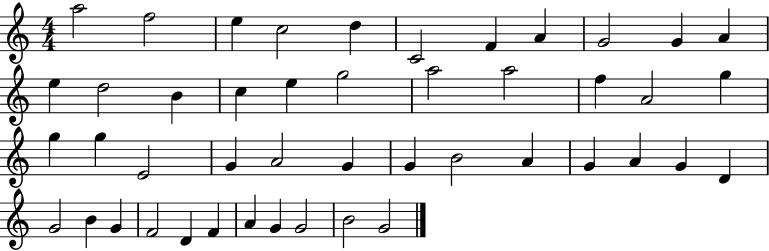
{
  \clef treble
  \numericTimeSignature
  \time 4/4
  \key c \major
  a''2 f''2 | e''4 c''2 d''4 | c'2 f'4 a'4 | g'2 g'4 a'4 | \break e''4 d''2 b'4 | c''4 e''4 g''2 | a''2 a''2 | f''4 a'2 g''4 | \break g''4 g''4 e'2 | g'4 a'2 g'4 | g'4 b'2 a'4 | g'4 a'4 g'4 d'4 | \break g'2 b'4 g'4 | f'2 d'4 f'4 | a'4 g'4 g'2 | b'2 g'2 | \break \bar "|."
}